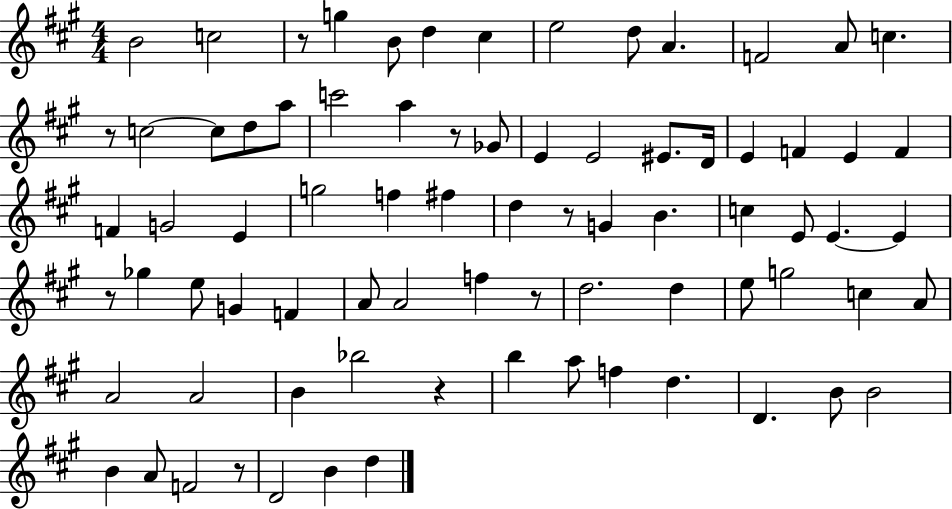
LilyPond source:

{
  \clef treble
  \numericTimeSignature
  \time 4/4
  \key a \major
  b'2 c''2 | r8 g''4 b'8 d''4 cis''4 | e''2 d''8 a'4. | f'2 a'8 c''4. | \break r8 c''2~ c''8 d''8 a''8 | c'''2 a''4 r8 ges'8 | e'4 e'2 eis'8. d'16 | e'4 f'4 e'4 f'4 | \break f'4 g'2 e'4 | g''2 f''4 fis''4 | d''4 r8 g'4 b'4. | c''4 e'8 e'4.~ e'4 | \break r8 ges''4 e''8 g'4 f'4 | a'8 a'2 f''4 r8 | d''2. d''4 | e''8 g''2 c''4 a'8 | \break a'2 a'2 | b'4 bes''2 r4 | b''4 a''8 f''4 d''4. | d'4. b'8 b'2 | \break b'4 a'8 f'2 r8 | d'2 b'4 d''4 | \bar "|."
}